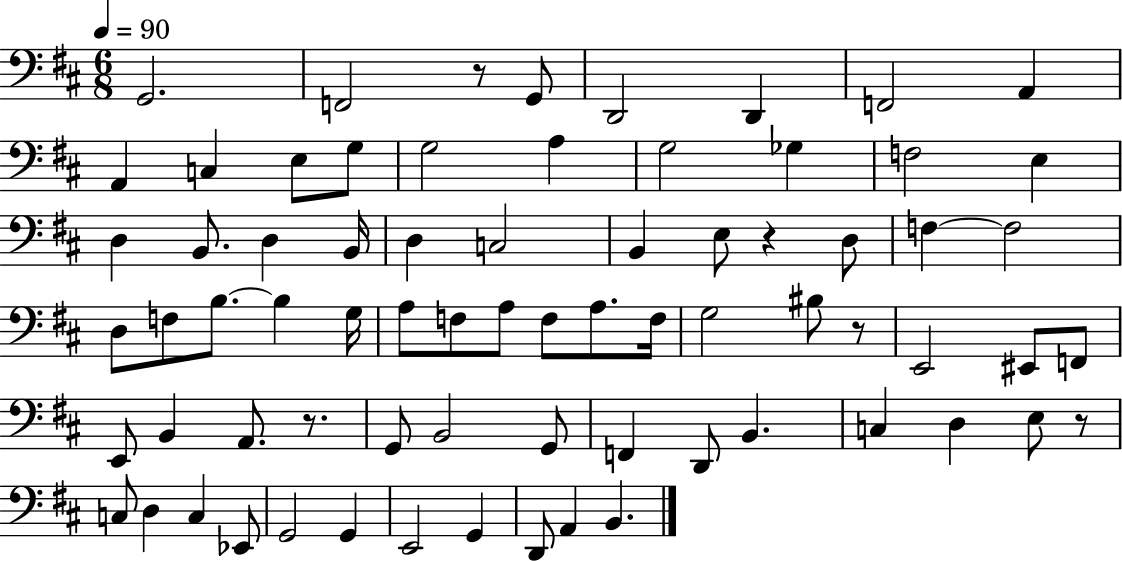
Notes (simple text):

G2/h. F2/h R/e G2/e D2/h D2/q F2/h A2/q A2/q C3/q E3/e G3/e G3/h A3/q G3/h Gb3/q F3/h E3/q D3/q B2/e. D3/q B2/s D3/q C3/h B2/q E3/e R/q D3/e F3/q F3/h D3/e F3/e B3/e. B3/q G3/s A3/e F3/e A3/e F3/e A3/e. F3/s G3/h B#3/e R/e E2/h E#2/e F2/e E2/e B2/q A2/e. R/e. G2/e B2/h G2/e F2/q D2/e B2/q. C3/q D3/q E3/e R/e C3/e D3/q C3/q Eb2/e G2/h G2/q E2/h G2/q D2/e A2/q B2/q.